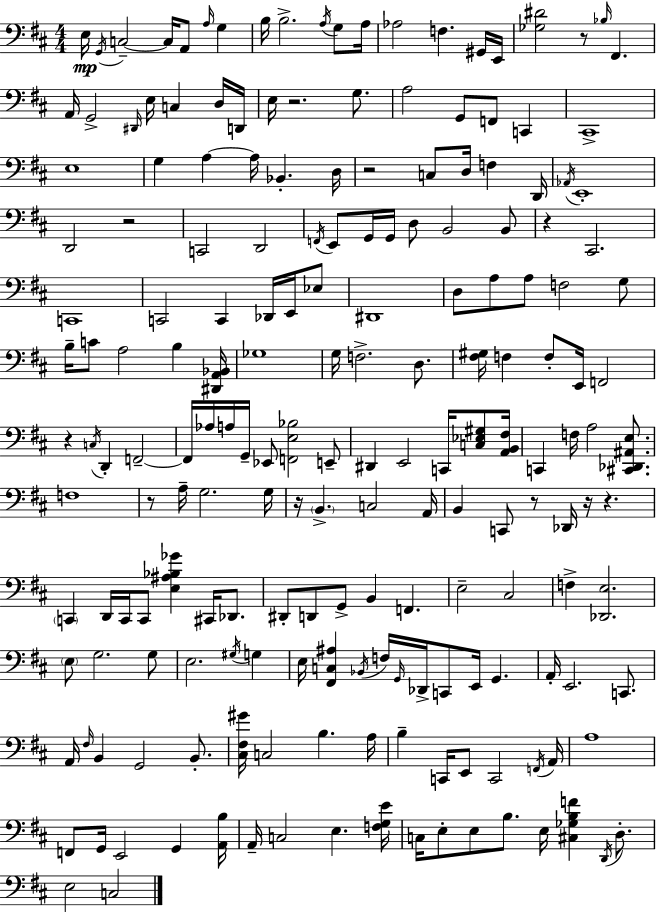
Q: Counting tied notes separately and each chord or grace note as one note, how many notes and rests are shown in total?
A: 191